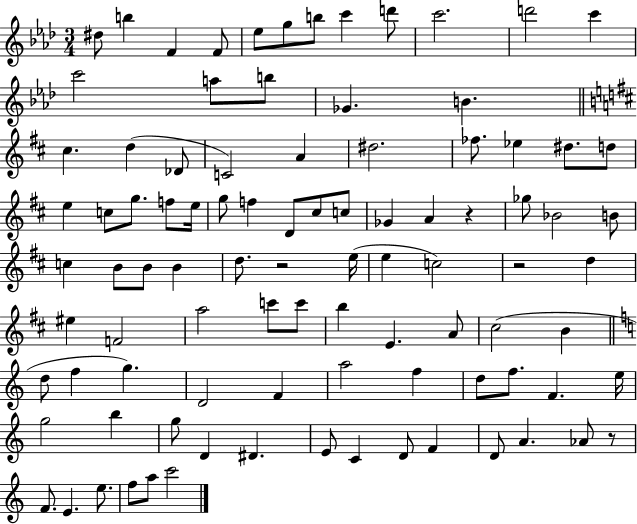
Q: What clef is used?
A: treble